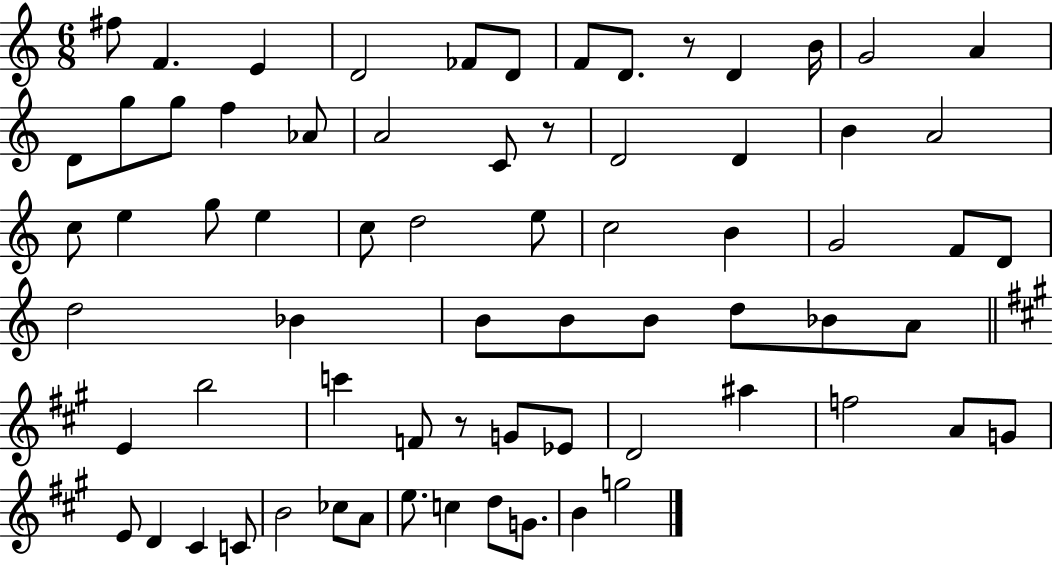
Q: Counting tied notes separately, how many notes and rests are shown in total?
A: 70